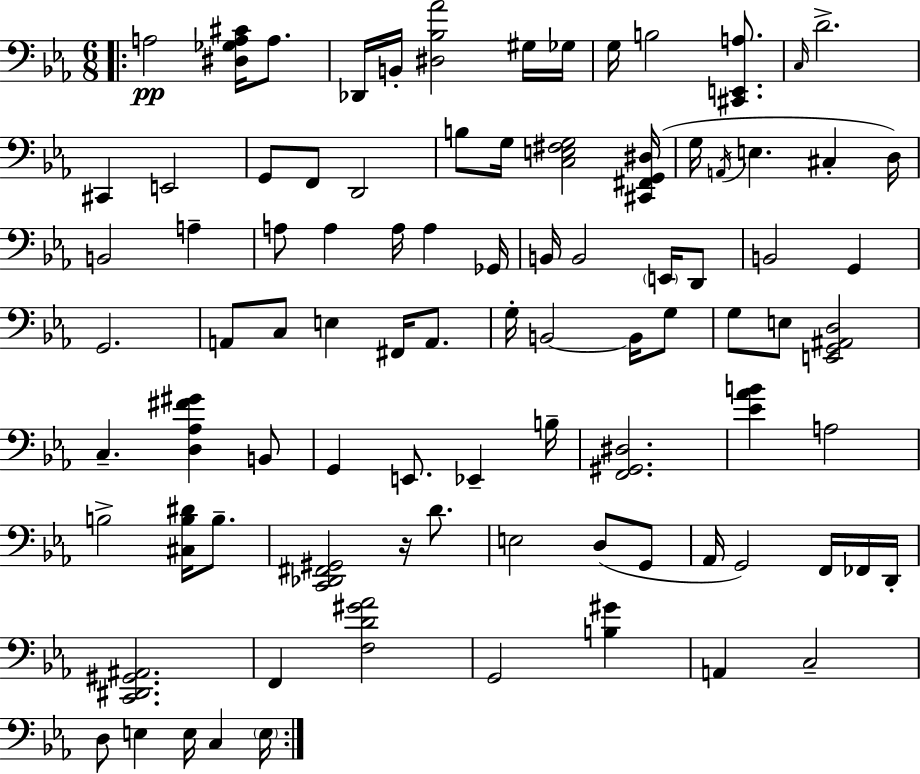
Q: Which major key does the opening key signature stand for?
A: Eb major